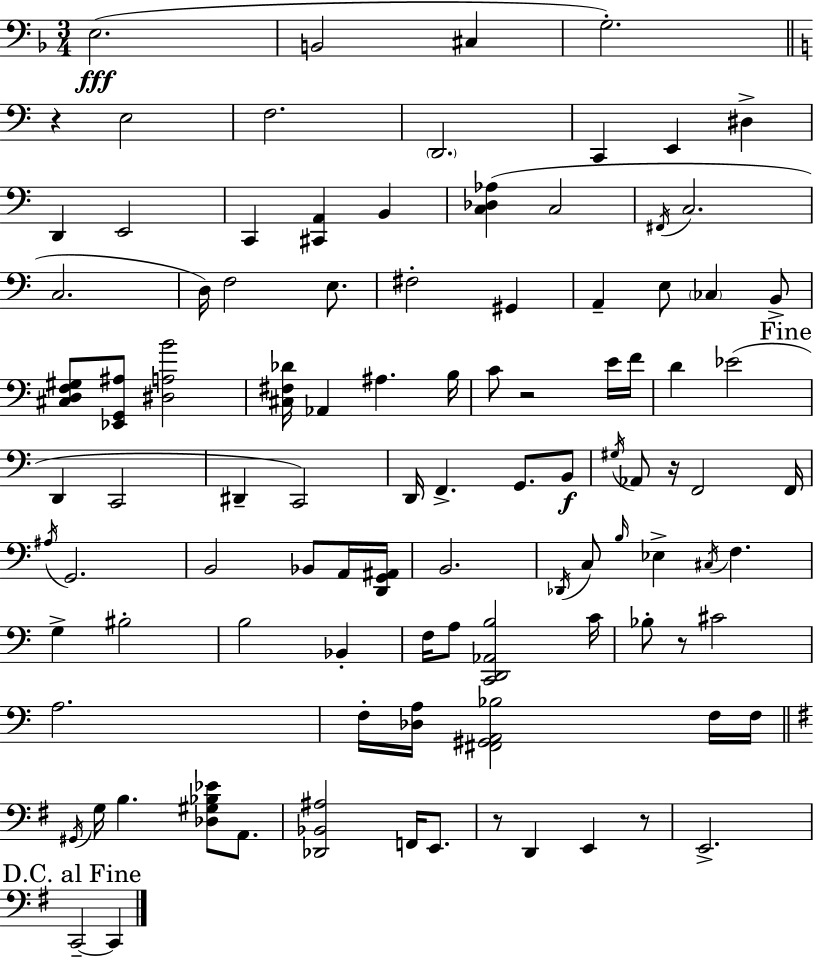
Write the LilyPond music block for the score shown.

{
  \clef bass
  \numericTimeSignature
  \time 3/4
  \key f \major
  e2.(\fff | b,2 cis4 | g2.-.) | \bar "||" \break \key c \major r4 e2 | f2. | \parenthesize d,2. | c,4 e,4 dis4-> | \break d,4 e,2 | c,4 <cis, a,>4 b,4 | <c des aes>4( c2 | \acciaccatura { fis,16 } c2. | \break c2. | d16) f2 e8. | fis2-. gis,4 | a,4-- e8 \parenthesize ces4 b,8-> | \break <cis d f gis>8 <ees, g, ais>8 <dis a b'>2 | <cis fis des'>16 aes,4 ais4. b16 | c'8 r2 e'16 f'16 | d'4 ees'2( | \break \once \override Score.RehearsalMark.break-visibility = #begin-of-line-invisible \once \override Score.RehearsalMark.self-alignment-X = #RIGHT \mark "Fine" d,4 c,2 | dis,4-- c,2) | d,16 f,4.-> g,8. b,8\f | \acciaccatura { gis16 } aes,8 r16 f,2 f,16 | \break \acciaccatura { ais16 } g,2. | b,2 bes,8 a,16 <d, g, ais,>16 | b,2. | \acciaccatura { des,16 } c8 \grace { b16 } ees4-> \acciaccatura { cis16 } f4. | \break g4-> bis2-. | b2 bes,4-. | f16 a8 <c, d, aes, b>2 c'16 | bes8-. r8 cis'2 | \break a2. | f16-. <des a>16 <fis, gis, a, bes>2 f16 f16 | \bar "||" \break \key g \major \acciaccatura { gis,16 } g16 b4. <des gis bes ees'>8 a,8. | <des, bes, ais>2 f,16 e,8. | r8 d,4 e,4 r8 | e,2.-> | \break c,2--~ c,4 | \once \override Score.RehearsalMark.break-visibility = #begin-of-line-invisible \once \override Score.RehearsalMark.self-alignment-X = #RIGHT \mark "D.C. al Fine" \bar "|."
}